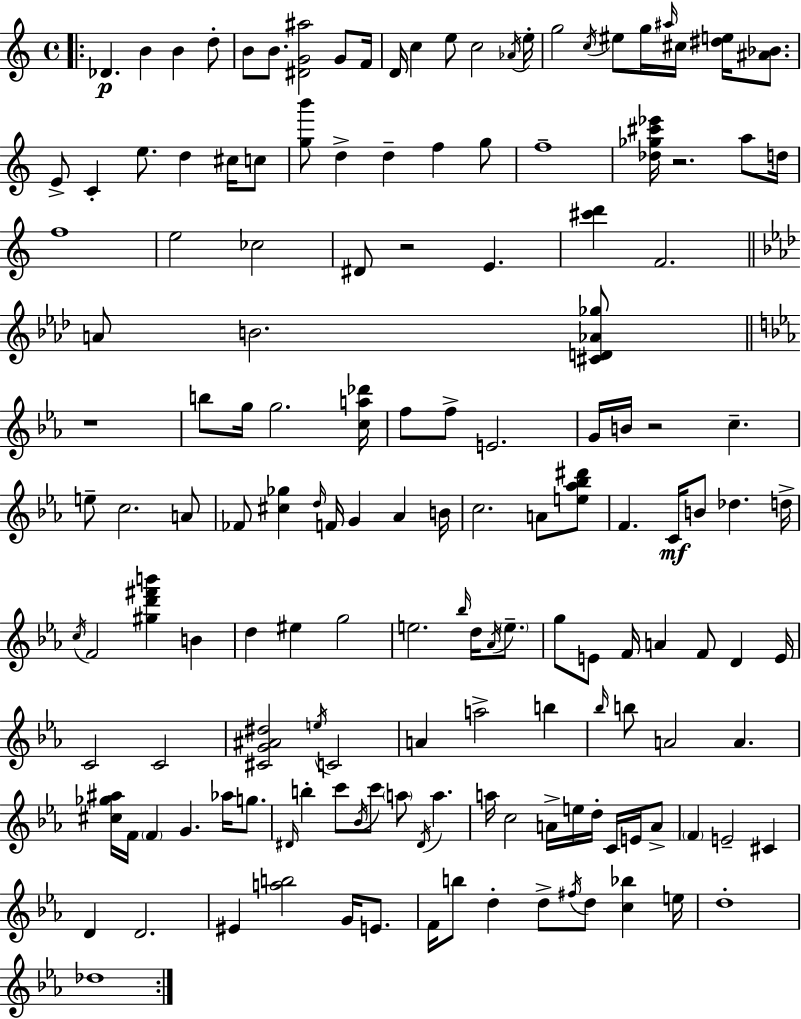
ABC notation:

X:1
T:
M:C
L:1/8
K:Am
|: !p!_D3 B2 B2 .=d | B B3/2 [^DG^a]4 G F/2 | D/2 c2 e c4 {/_A/2} .e/2 | g4 {/c/2} ^e g/2 {^a/2} ^c/2 [^d=e]/2 [^A_B]3/2 |
!accent!E .C2 e3/2 d2 ^c/2 =c | [gb'] !accent!d2 !tenuto!d2 f2 g | !tenuto!f8 | [_d_g^c'_e']/2 z6 a =d/2 |
f8 | e4 _c4 | ^D z4 E3 | [^c'd']2 F6 ||
K:Fm
=A =B6 [^C=D_A_g] ||
K:Eb
z8 | =b g/2 g6 [c=a_d']/2 | f !accent!f =E6 | G/2 =B/2 z4 !tenuto!c3 |
!tenuto!=e c6 =A | _F [^c_g]2 {d/2} =F/2 =G2 A2 =B/2 | c6 =A [=e_ab^d'] | F3 !mf!C/2 =B _d3 !accent!=d/2 |
{/c/2} F4 [^gd'^f'=b']2 =B2 | d2 ^e2 g4 | =e6 {b/2} d/2 {/A/2} !tenuto!=e3/2 | g =E F/2 =A2 F D2 =E/2 |
C4 C4 | [^CG^A^d]4 {/=e/2} =C4 | =A2 !accent!=a4 =b2 | {b/2} =b =A4 =A3 |
[^c_g^a]/2 F/2 F2 =G3 _a/2 =g3/2 | {^D/2} .=b2 c' {/_B/2} c' =a {/^D/2} =a3 | =a/2 c4 !accent!=A/2 =e/2 .d/2 C/2 =E/2 !accent!=A | F2 !tenuto!=E4 ^C2 |
D2 D6 | ^E2 [=a=b]4 G/2 =E3/2 | F/2 =b .d2 !accent!d {/^f/2} d [c_b]2 =e/2 | .d8 |
_d8 :|